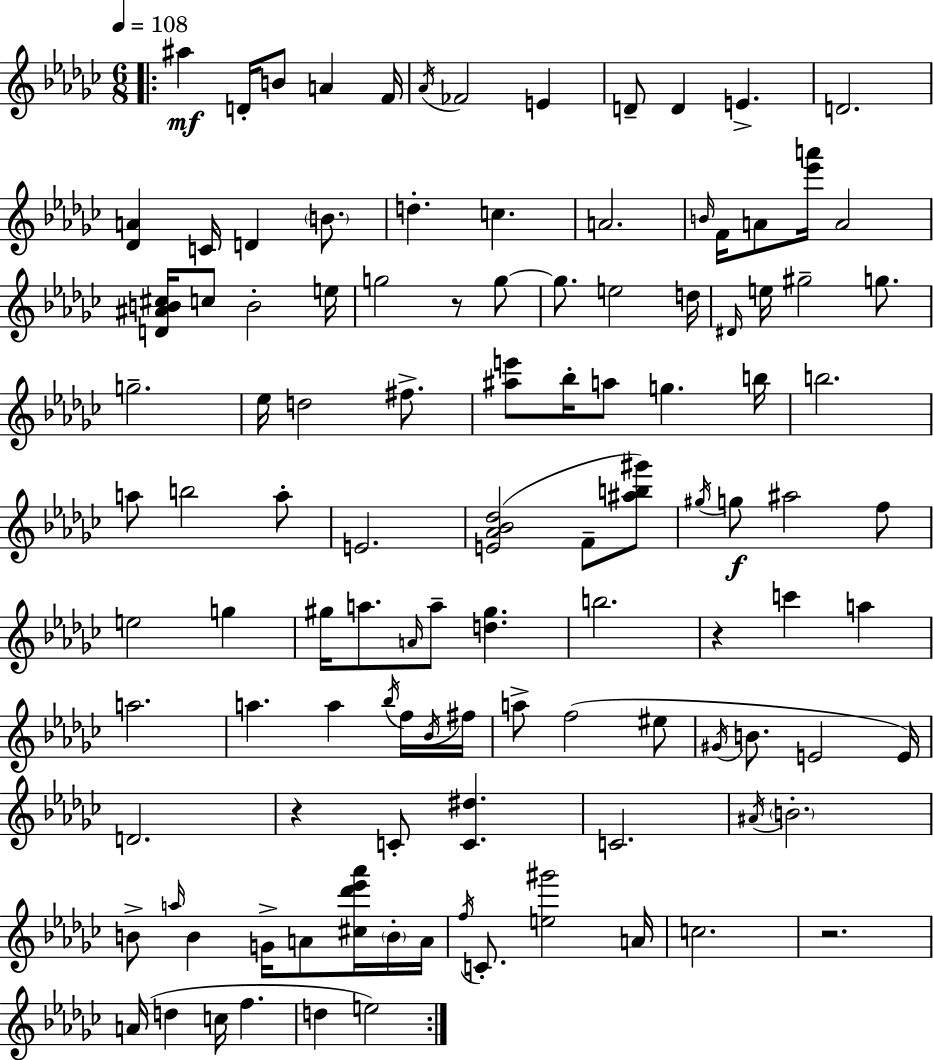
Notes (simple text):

A#5/q D4/s B4/e A4/q F4/s {Ab4/s} Fb4/h E4/q D4/e D4/q E4/q. D4/h. [Db4,A4]/q C4/s D4/q B4/e. D5/q. C5/q. A4/h. {B4/s} F4/s A4/e [Eb6,A6]/s A4/h [D4,A#4,B4,C#5]/s C5/e B4/h E5/s G5/h R/e G5/e G5/e. E5/h D5/s {D#4/s} E5/s G#5/h G5/e. G5/h. Eb5/s D5/h F#5/e. [A#5,E6]/e Bb5/s A5/e G5/q. B5/s B5/h. A5/e B5/h A5/e E4/h. [E4,Ab4,Bb4,Db5]/h F4/e [A#5,B5,G#6]/e {G#5/s} G5/e A#5/h F5/e E5/h G5/q G#5/s A5/e. {A4/s} A5/e [D5,G#5]/q. B5/h. R/q C6/q A5/q A5/h. A5/q. A5/q {Bb5/s} F5/s {Bb4/s} F#5/s A5/e F5/h E#5/e {G#4/s} B4/e. E4/h E4/s D4/h. R/q C4/e [C4,D#5]/q. C4/h. {A#4/s} B4/h. B4/e {A5/s} B4/q G4/s A4/e [C#5,Db6,Eb6,Ab6]/s B4/s A4/s {F5/s} C4/e. [E5,G#6]/h A4/s C5/h. R/h. A4/s D5/q C5/s F5/q. D5/q E5/h